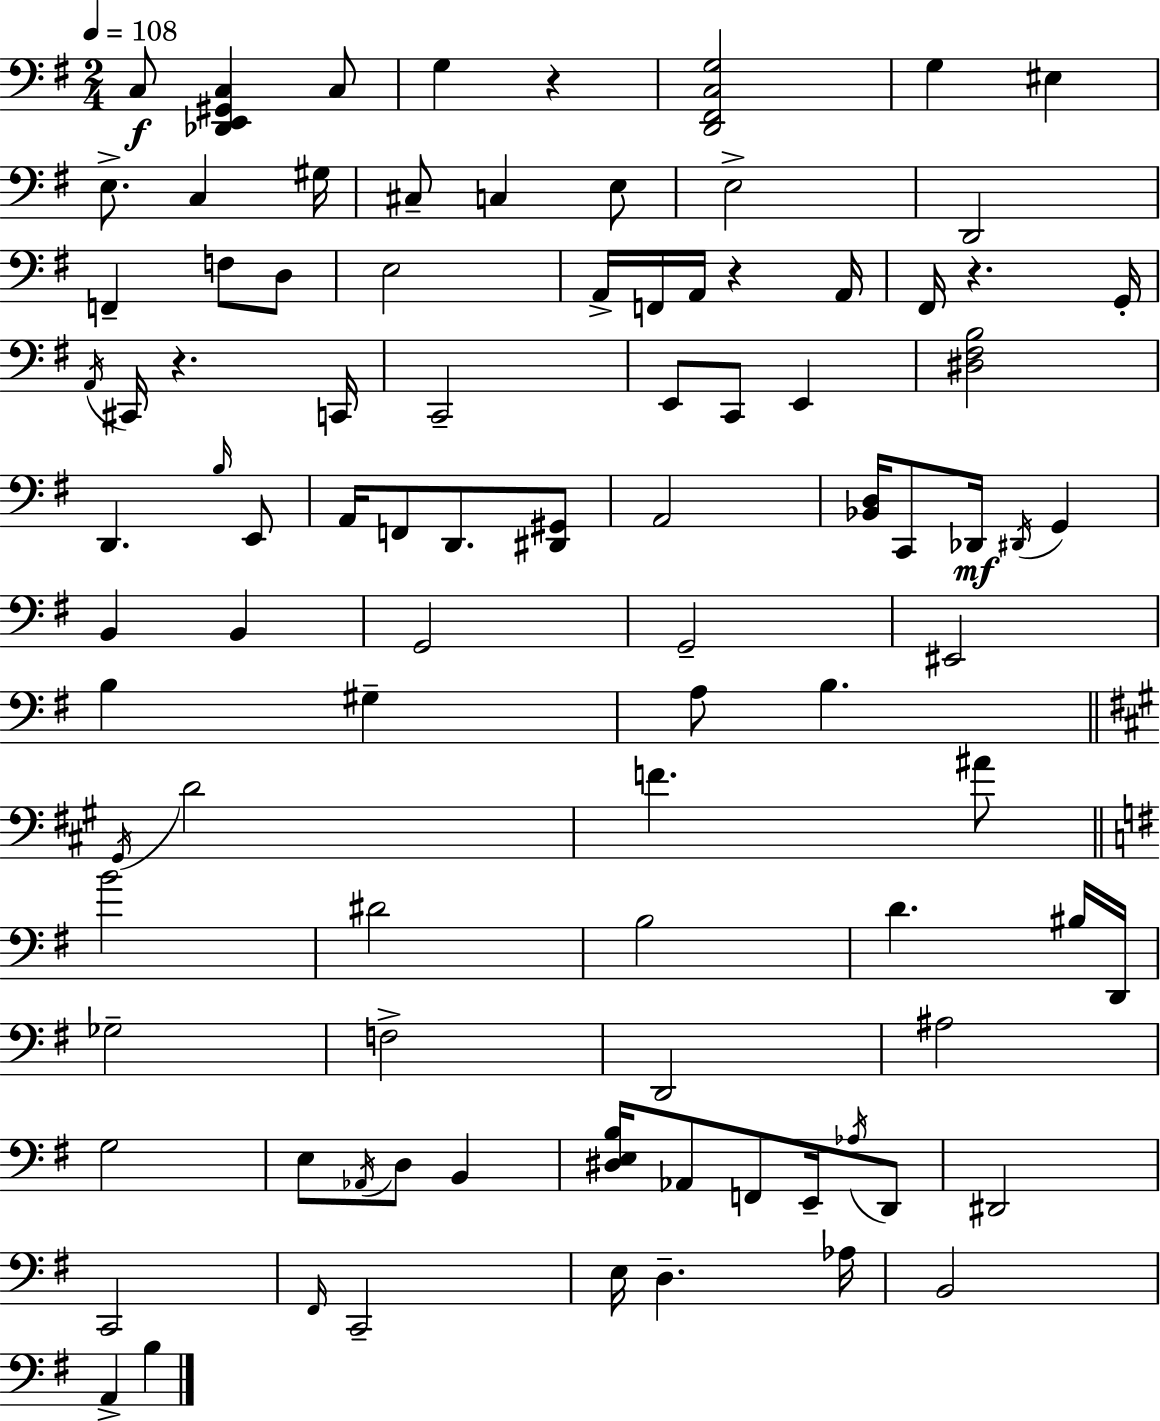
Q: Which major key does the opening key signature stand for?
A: G major